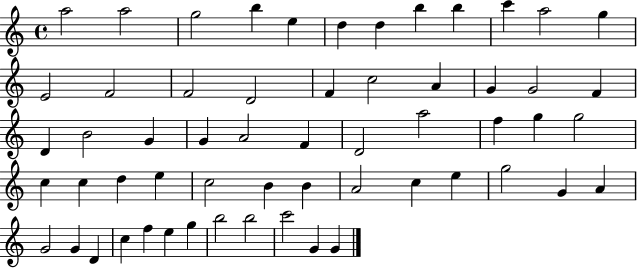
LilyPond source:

{
  \clef treble
  \time 4/4
  \defaultTimeSignature
  \key c \major
  a''2 a''2 | g''2 b''4 e''4 | d''4 d''4 b''4 b''4 | c'''4 a''2 g''4 | \break e'2 f'2 | f'2 d'2 | f'4 c''2 a'4 | g'4 g'2 f'4 | \break d'4 b'2 g'4 | g'4 a'2 f'4 | d'2 a''2 | f''4 g''4 g''2 | \break c''4 c''4 d''4 e''4 | c''2 b'4 b'4 | a'2 c''4 e''4 | g''2 g'4 a'4 | \break g'2 g'4 d'4 | c''4 f''4 e''4 g''4 | b''2 b''2 | c'''2 g'4 g'4 | \break \bar "|."
}